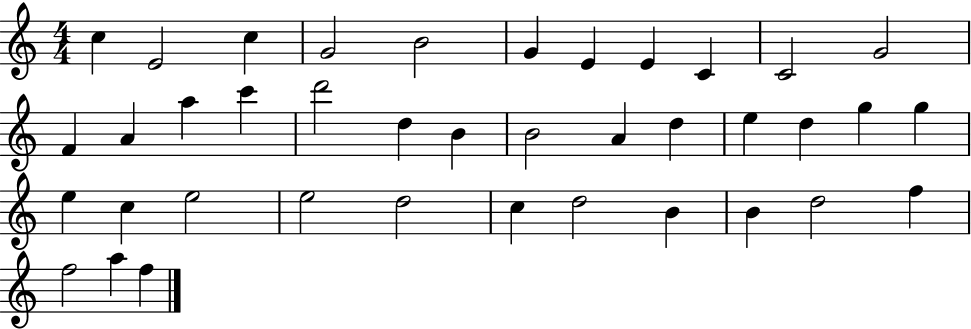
X:1
T:
M:4/4
L:1/8
K:C
c2 E4 c2 | G4 B4 | G2 E2 E2 C2 | C4 G4 |
F2 A2 a2 c'2 | d'4 d2 B2 | B4 A2 d2 | e2 d2 g2 g2 |
e2 c2 e4 | e4 d4 | c2 d4 B2 | B2 d4 f2 |
f4 a2 f2 |]